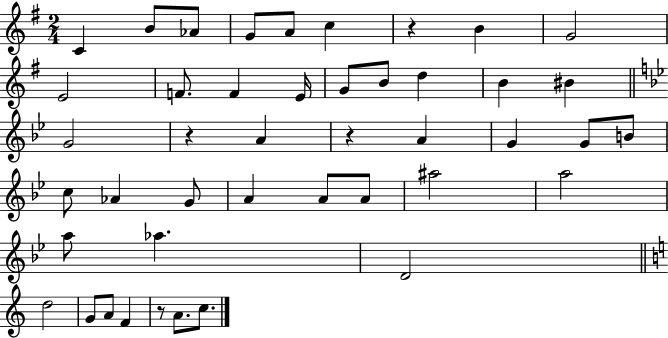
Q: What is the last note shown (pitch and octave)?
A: C5